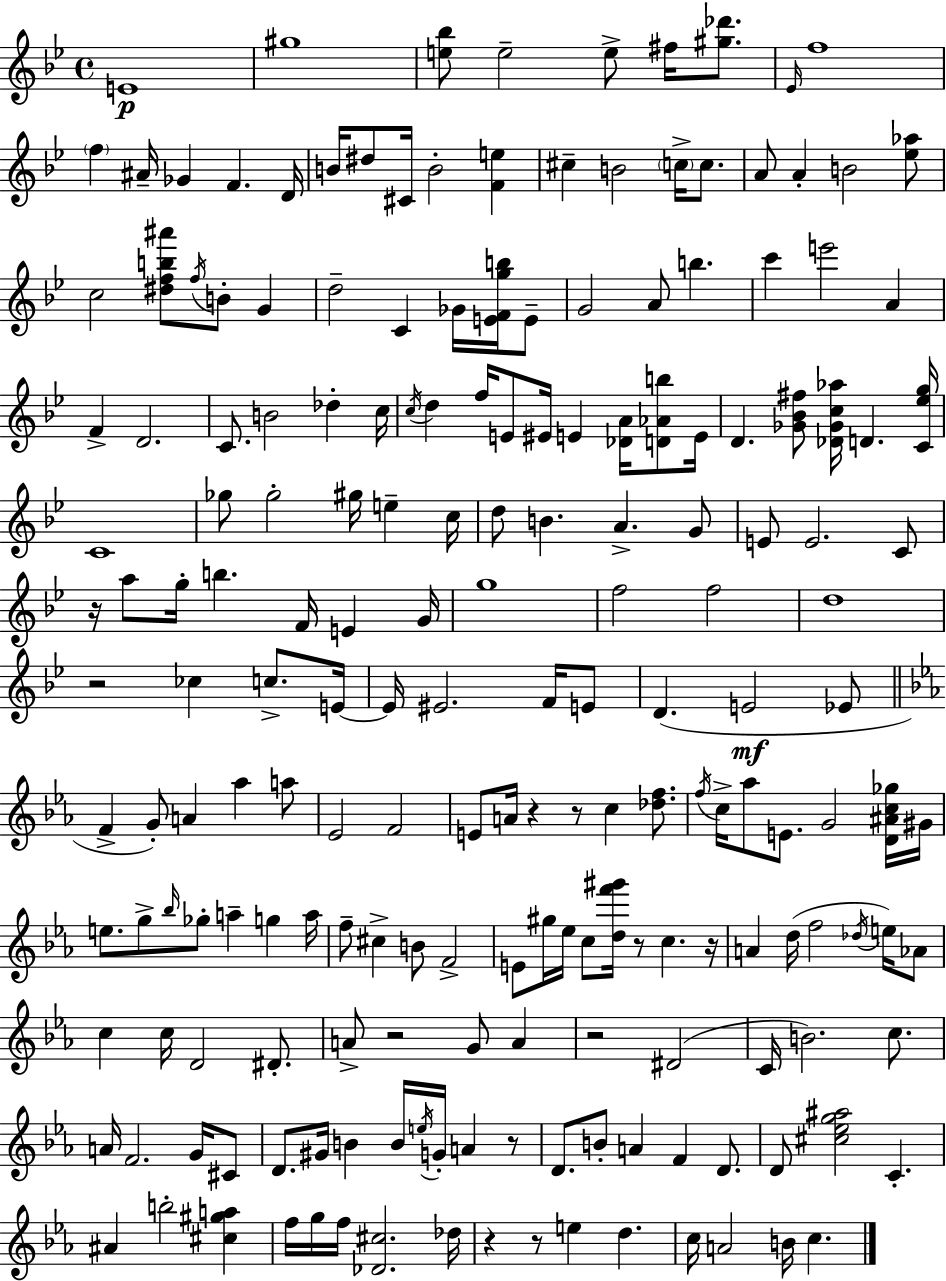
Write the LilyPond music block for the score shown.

{
  \clef treble
  \time 4/4
  \defaultTimeSignature
  \key g \minor
  e'1\p | gis''1 | <e'' bes''>8 e''2-- e''8-> fis''16 <gis'' des'''>8. | \grace { ees'16 } f''1 | \break \parenthesize f''4 ais'16-- ges'4 f'4. d'16 | b'16 dis''8 cis'16 b'2-. <f' e''>4 | cis''4-- b'2 \parenthesize c''16-> c''8. | a'8 a'4-. b'2 <ees'' aes''>8 | \break c''2 <dis'' f'' b'' ais'''>8 \acciaccatura { f''16 } b'8-. g'4 | d''2-- c'4 ges'16 <e' f' g'' b''>16 e'8-- | g'2 a'8 b''4. | c'''4 e'''2 a'4 | \break f'4-> d'2. | c'8. b'2 des''4-. c''16 | \acciaccatura { c''16 } d''4 f''16 e'8 eis'16 e'4 <des' a'>16 <d' aes' b''>8 e'16 | d'4. <ges' bes' fis''>8 <des' ges' c'' aes''>16 d'4. <c' ees'' g''>16 | \break c'1 | ges''8 ges''2-. gis''16 e''4-- c''16 | d''8 b'4. a'4.-> g'8 | e'8 e'2. c'8 | \break r16 a''8 g''16-. b''4. f'16 e'4 g'16 | g''1 | f''2 f''2 | d''1 | \break r2 ces''4 c''8.-> e'16~ | e'16 eis'2. f'16 e'8 | d'4.( e'2\mf ees'8 | \bar "||" \break \key c \minor f'4-> g'8-.) a'4 aes''4 a''8 | ees'2 f'2 | e'8 a'16 r4 r8 c''4 <des'' f''>8. | \acciaccatura { f''16 } c''16-> aes''8 e'8. g'2 <d' ais' c'' ges''>16 gis'16 | \break e''8. g''8-> \grace { bes''16 } ges''8-. a''4-- g''4 a''16 | f''8-- cis''4-> b'8 f'2-> | e'8 gis''16 ees''16 c''8 <d'' f''' gis'''>16 r8 c''4. r16 | a'4 d''16( f''2 \acciaccatura { des''16 }) e''16 aes'8 | \break c''4 c''16 d'2 dis'8.-. | a'8-> r2 g'8 a'4 | r2 dis'2( | c'16 b'2.) c''8. | \break a'16 f'2. g'16 cis'8 | d'8. gis'16 b'4 b'16 \acciaccatura { e''16 } g'16-. a'4 r8 | d'8. b'8-. a'4 f'4 d'8. | d'8 <cis'' ees'' g'' ais''>2 c'4.-. | \break ais'4 b''2-. <cis'' gis'' a''>4 | f''16 g''16 f''16 <des' cis''>2. des''16 | r4 r8 e''4 d''4. | c''16 a'2 b'16 c''4. | \break \bar "|."
}